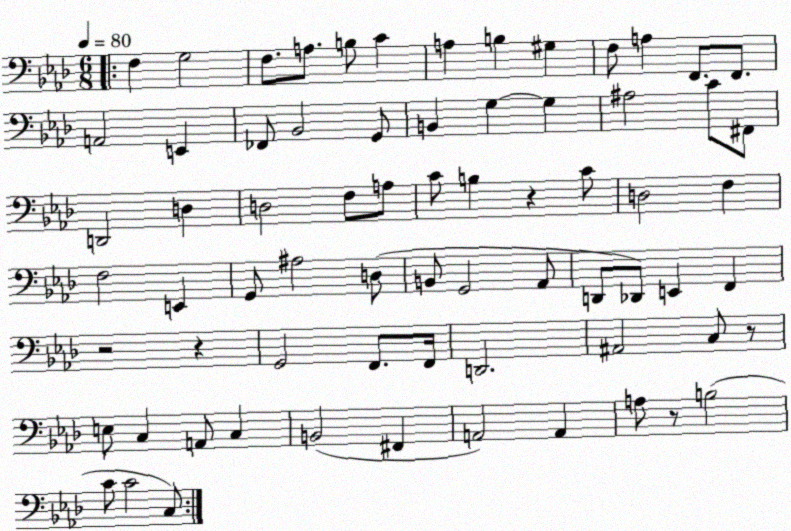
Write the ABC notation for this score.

X:1
T:
M:6/8
L:1/8
Q:1/4=80
K:Ab clef=bass
|: F,2 G,4 | F,3/2 =A,3/2 =B, C2 | =A,2 =B,2 ^G,2 | F, =A,2 F,,3/2 F,,3/2 |
=A,,4 =E,,2 | _F,, B,,4 G,, | =B,,2 G,2- G,2 | ^A,4 C ^F,, |
=D,,4 =D,2 | =D,4 F, =A, | C =B,2 z2 C | =D,4 F,2 |
F,4 =E,,2 | G,, ^A,4 (=D, | =B,, G,,4 A,, | =D,, _D,,) =E,,2 F,,2 |
z4 z2 | G,,4 F,,3/2 F,,/2 | =D,,6 | ^A,,4 C, z |
=E, C,2 =A,, C,2 | (=B,,4 ^F,,2 | =A,,4) =A,,2 | =A, z (=B,4 |
C C4 C,) :|